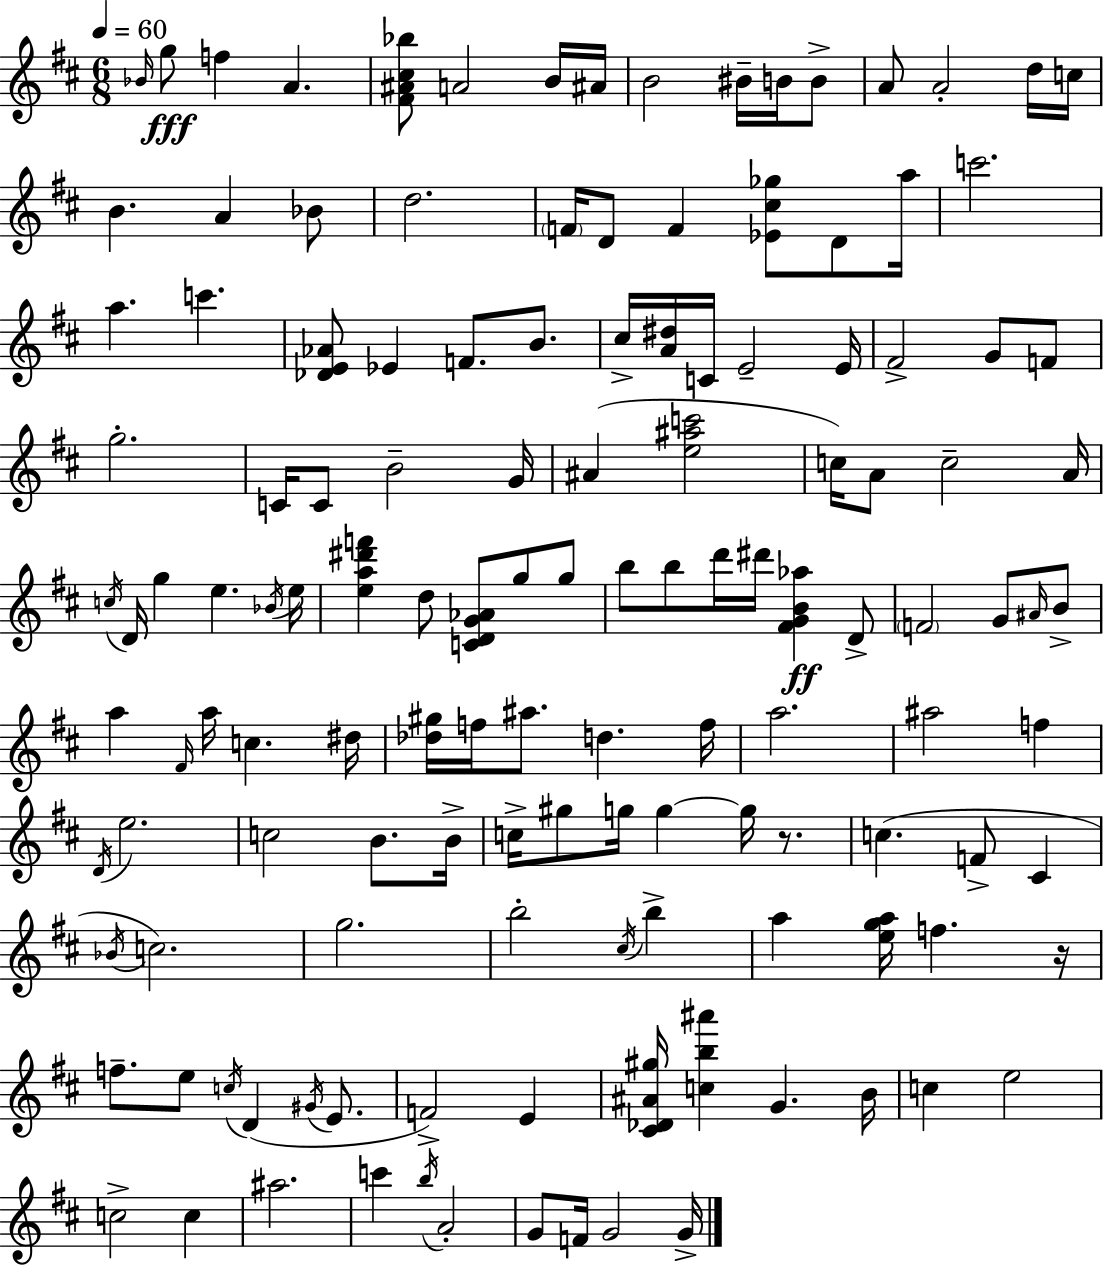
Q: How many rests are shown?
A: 2